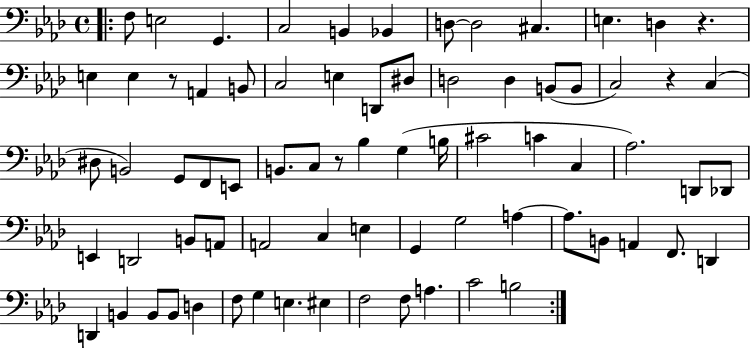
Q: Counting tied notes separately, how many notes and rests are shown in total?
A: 74